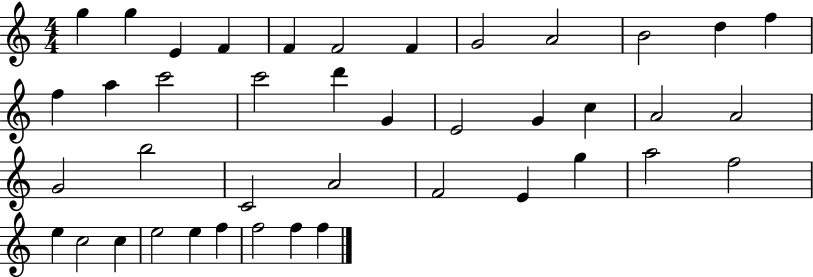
X:1
T:
M:4/4
L:1/8
K:C
g2 g2 E2 F2 | F2 F4 F2 | G4 A4 | B4 d2 f2 |
f2 a2 c'4 | c'4 d'2 G2 | E4 G2 c2 | A4 A4 |
G4 b4 | C4 A4 | F4 E2 g2 | a4 f4 |
e2 c4 c2 | e4 e2 f2 | f4 f2 f2 |]